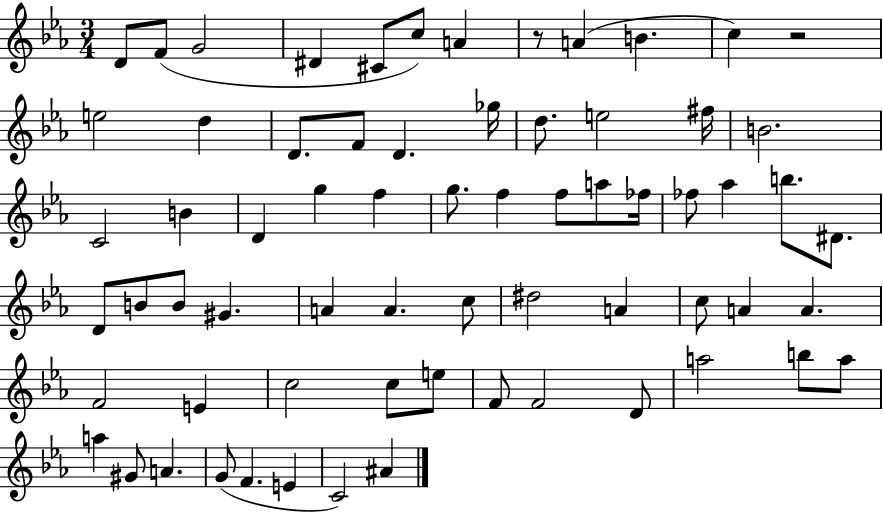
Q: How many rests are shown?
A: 2